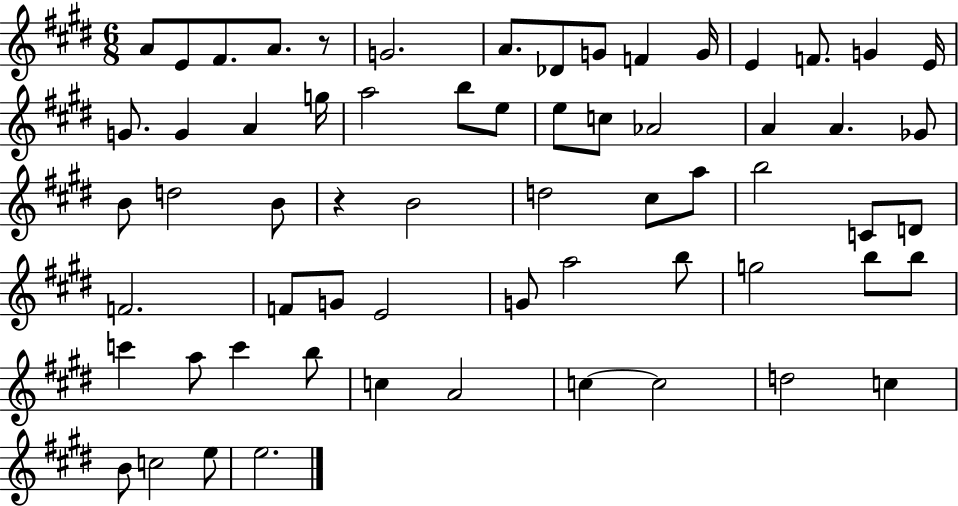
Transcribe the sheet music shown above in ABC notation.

X:1
T:
M:6/8
L:1/8
K:E
A E F3/2 A3/2 z | =G6 | A3/2 _D =G =F2 =G/2 | E2 =F3/2 =G2 E/2 |
=G3/2 =G2 A2 =g/2 | a4 b e | e =c _A4 | A2 A3 _G |
B =d4 B | z2 B4 | =d4 c a | b4 =C =D |
=F6 | =F =G E4 | =G a4 b | =g4 b b |
=c'2 a =c'2 b | =c2 A4 | =c2- =c4 | =d4 =c2 |
B =c4 e | e6 |]